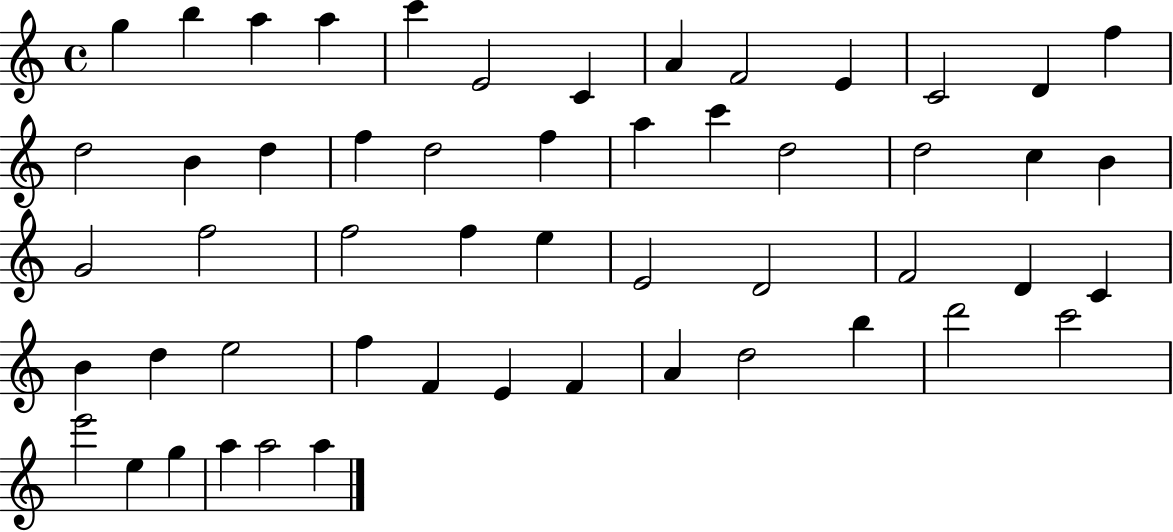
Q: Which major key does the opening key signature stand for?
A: C major